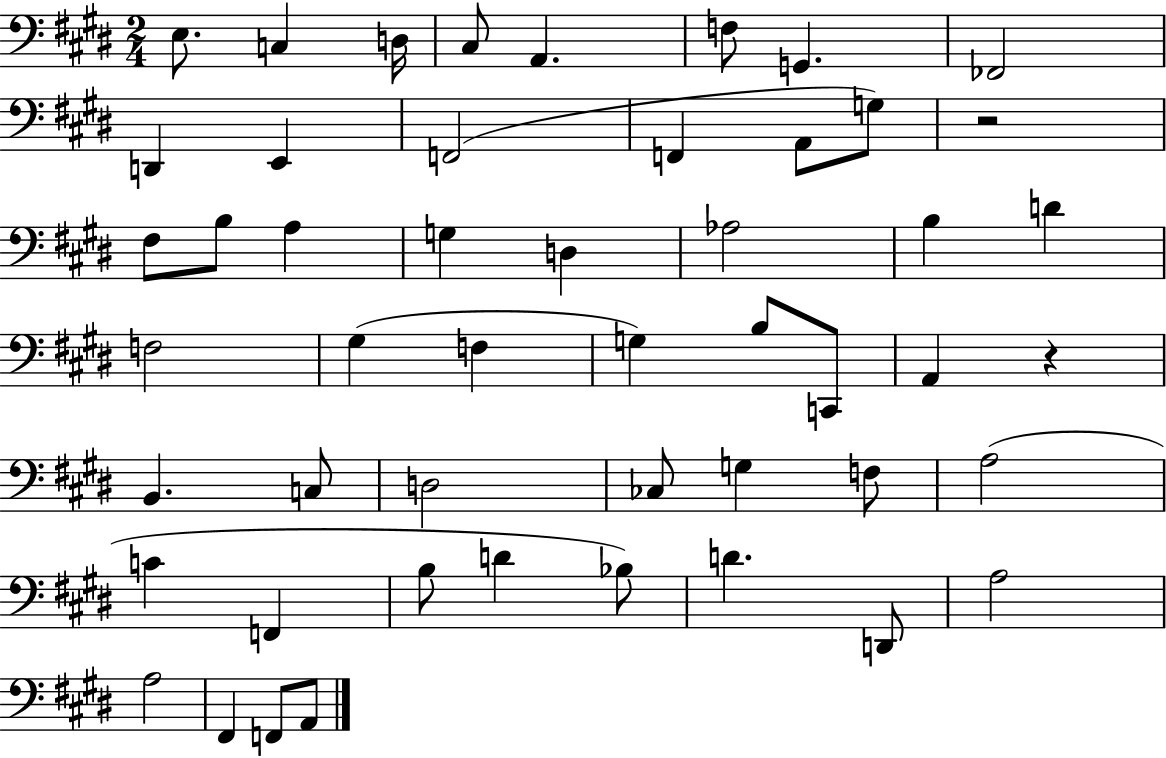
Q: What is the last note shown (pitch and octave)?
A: A2